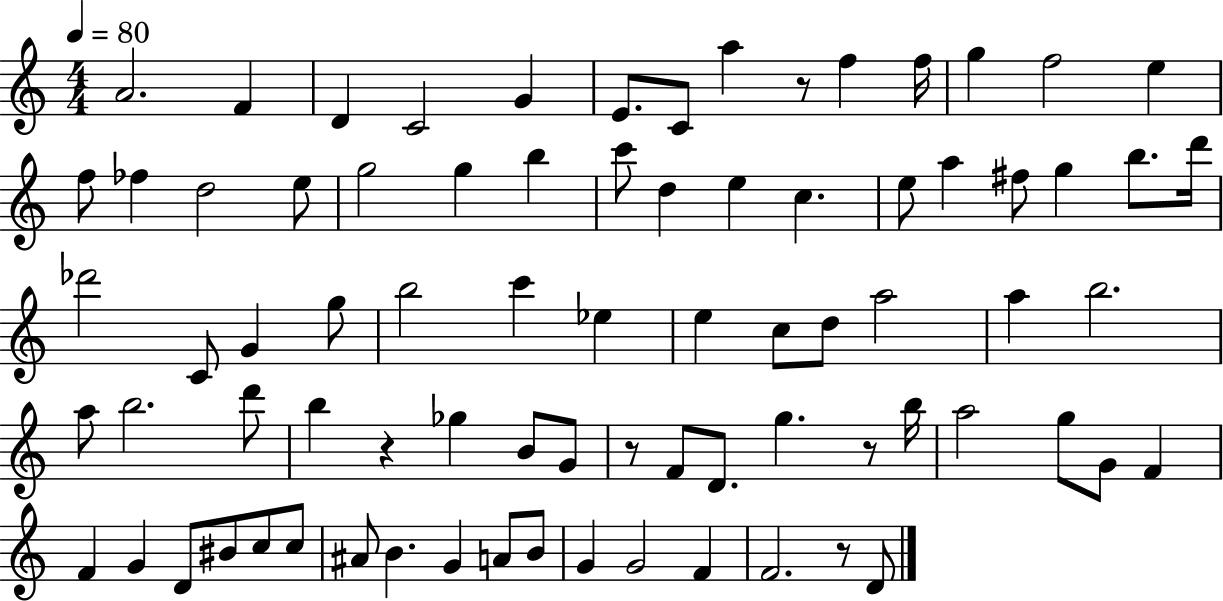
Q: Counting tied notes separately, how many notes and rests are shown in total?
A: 79